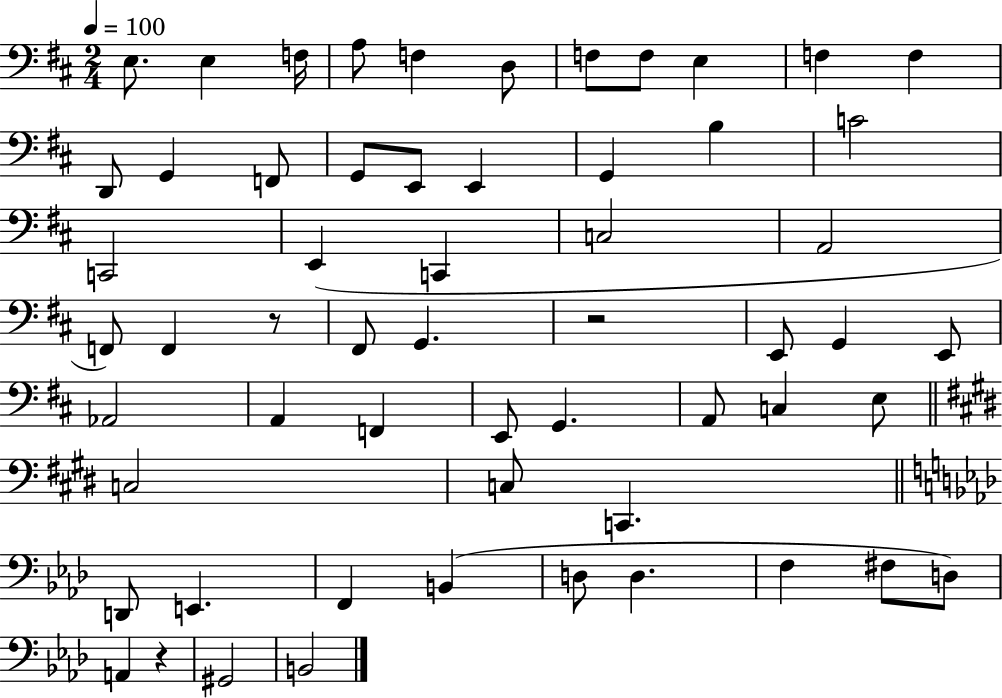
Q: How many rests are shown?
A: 3